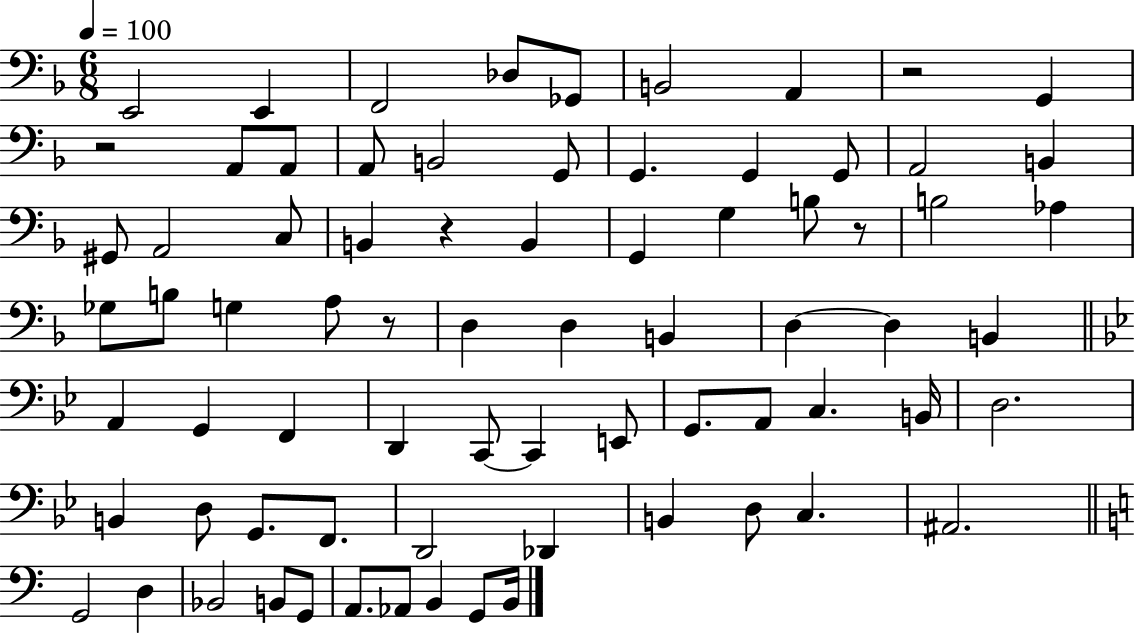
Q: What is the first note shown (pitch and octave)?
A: E2